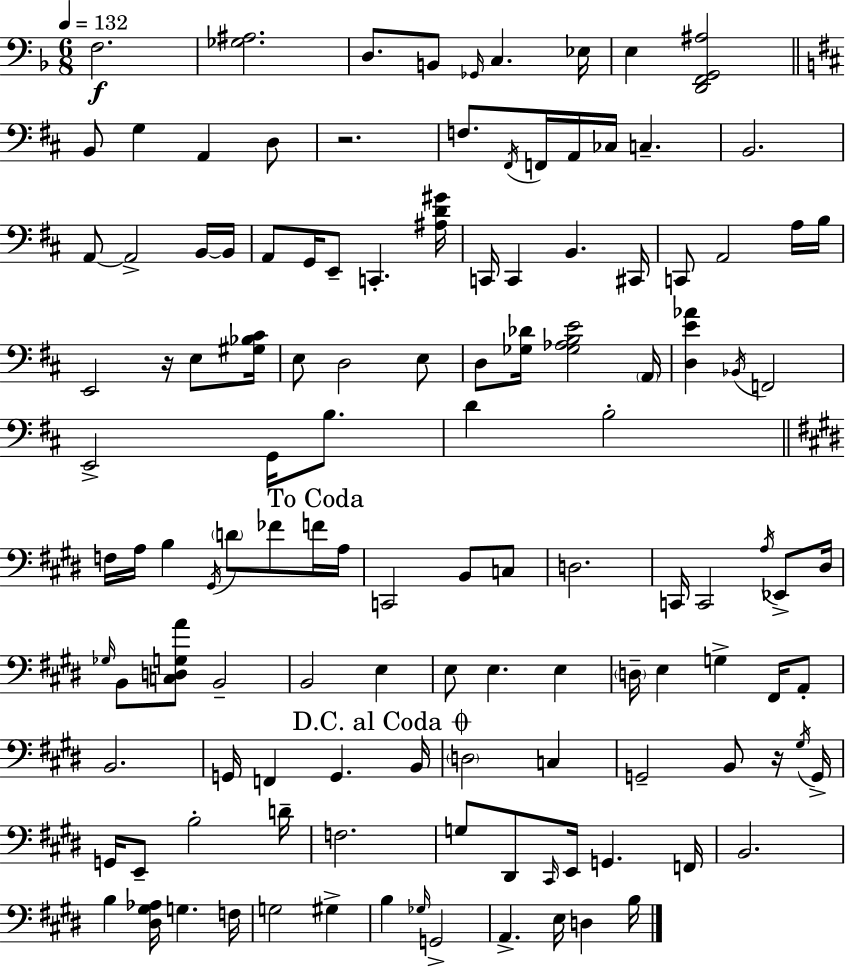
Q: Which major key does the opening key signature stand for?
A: F major